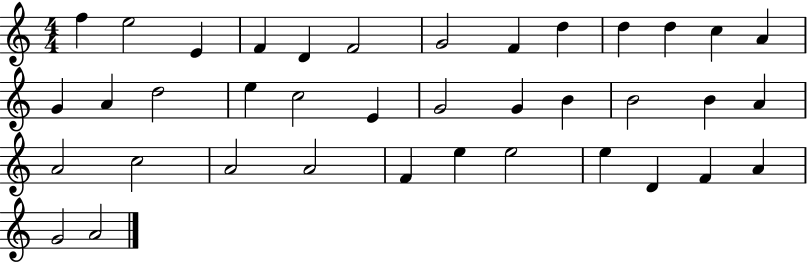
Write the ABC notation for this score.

X:1
T:
M:4/4
L:1/8
K:C
f2 e4 E2 | F2 D2 F4 | G4 F2 d2 | d2 d2 c2 A2 |
G2 A2 d4 | e2 c4 E2 | G4 G2 B2 | B4 B2 A2 |
A4 c4 | A4 A4 | F2 e2 e4 | e2 D2 F2 A2 |
G4 A4 |]